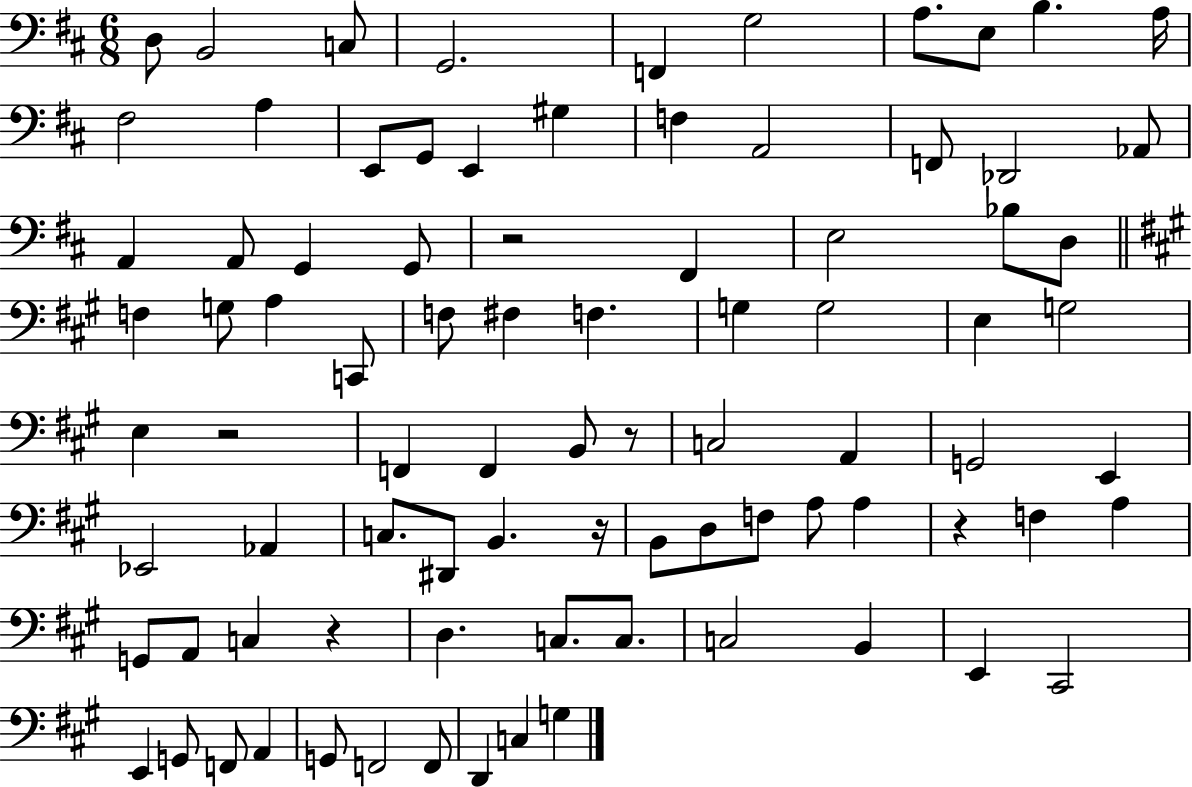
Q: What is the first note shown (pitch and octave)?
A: D3